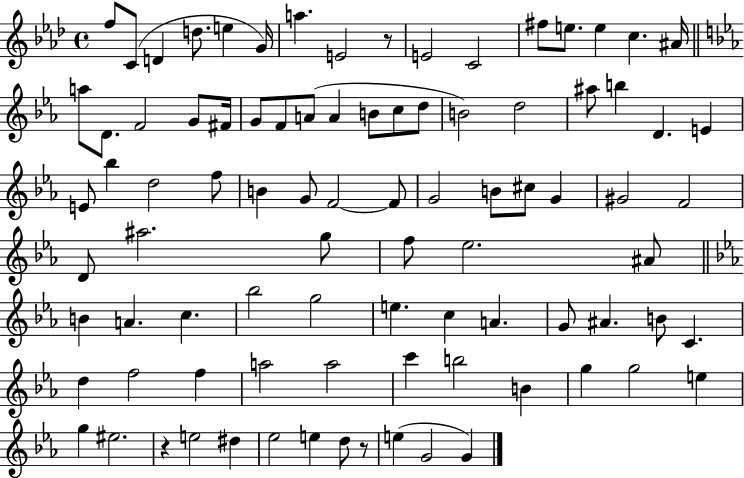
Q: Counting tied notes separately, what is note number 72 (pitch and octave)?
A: B5